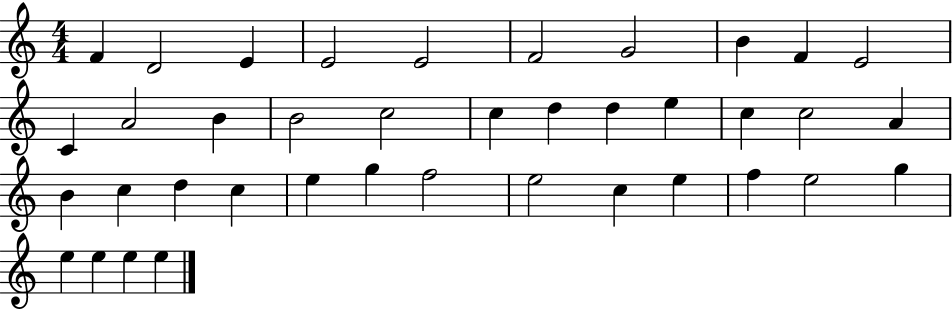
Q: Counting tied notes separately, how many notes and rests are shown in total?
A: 39